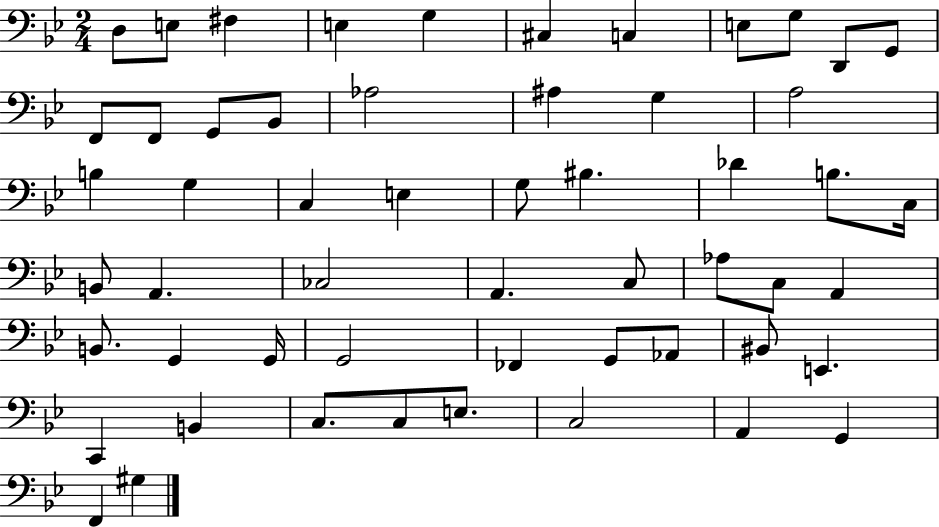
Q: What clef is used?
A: bass